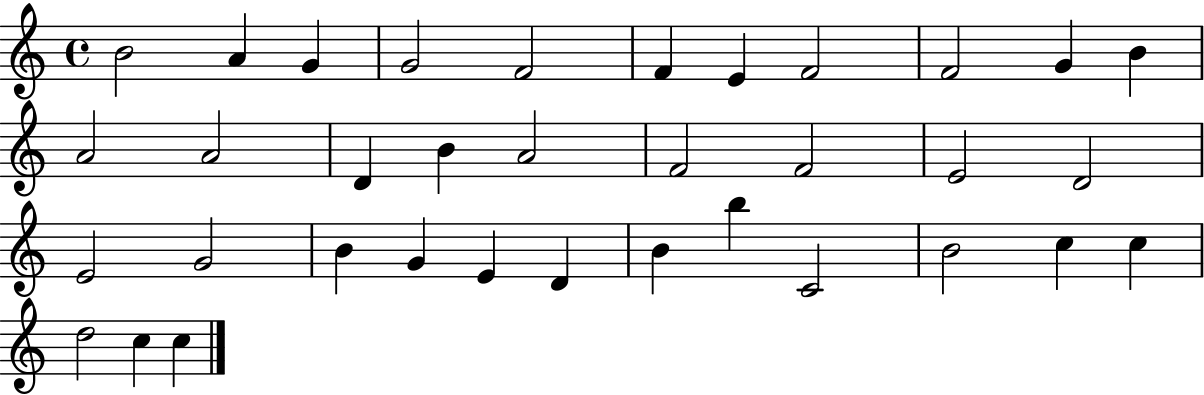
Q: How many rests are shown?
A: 0